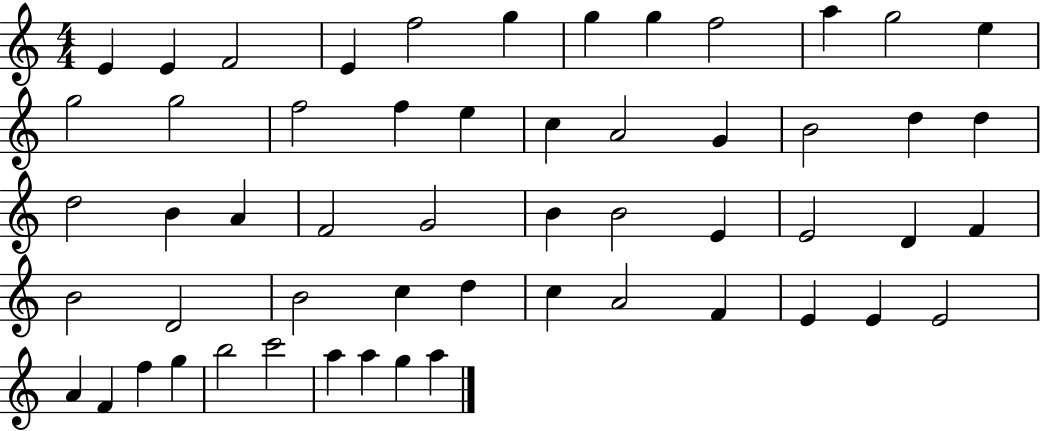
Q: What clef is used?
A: treble